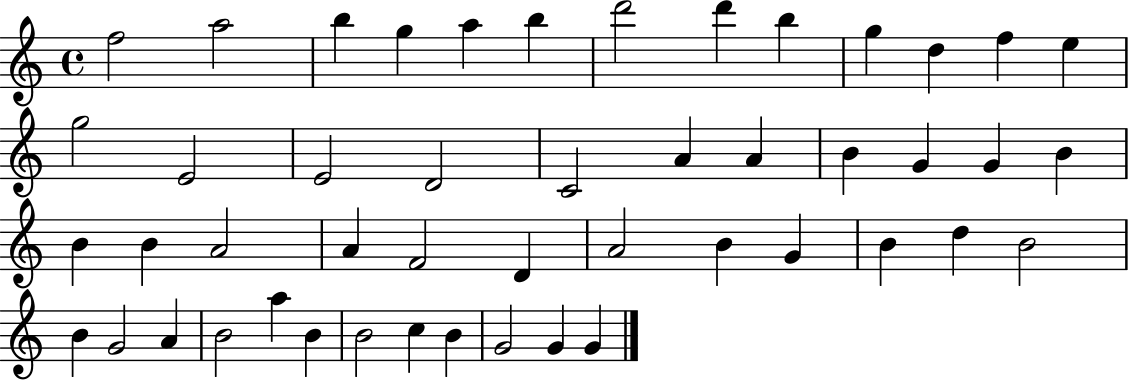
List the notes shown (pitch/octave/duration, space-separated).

F5/h A5/h B5/q G5/q A5/q B5/q D6/h D6/q B5/q G5/q D5/q F5/q E5/q G5/h E4/h E4/h D4/h C4/h A4/q A4/q B4/q G4/q G4/q B4/q B4/q B4/q A4/h A4/q F4/h D4/q A4/h B4/q G4/q B4/q D5/q B4/h B4/q G4/h A4/q B4/h A5/q B4/q B4/h C5/q B4/q G4/h G4/q G4/q